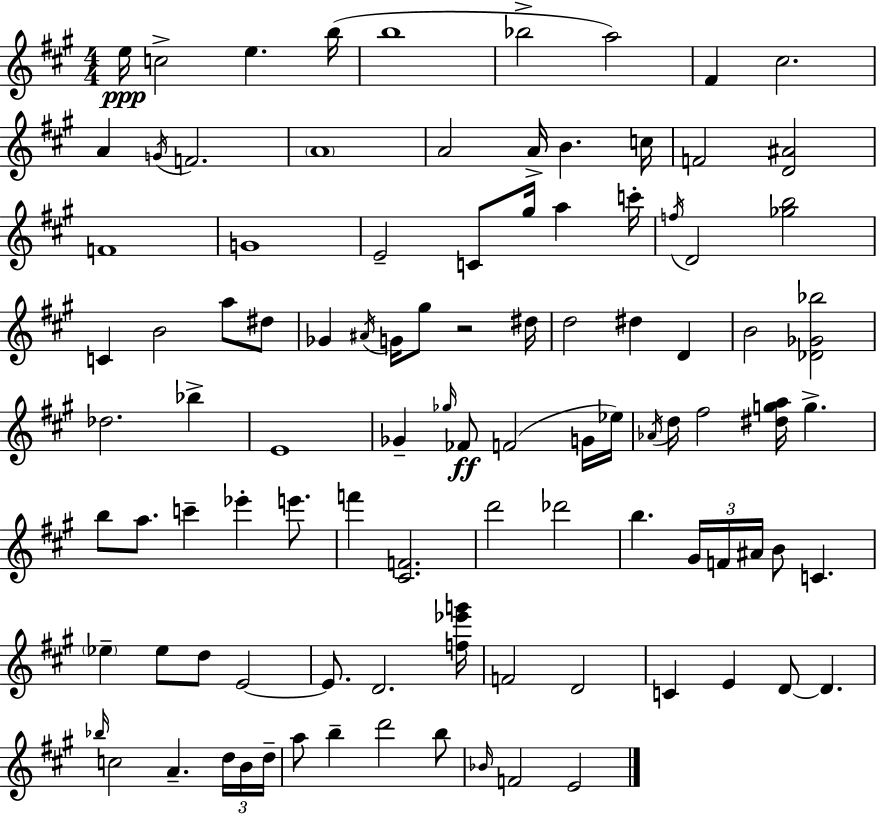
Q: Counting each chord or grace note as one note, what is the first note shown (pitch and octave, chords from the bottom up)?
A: E5